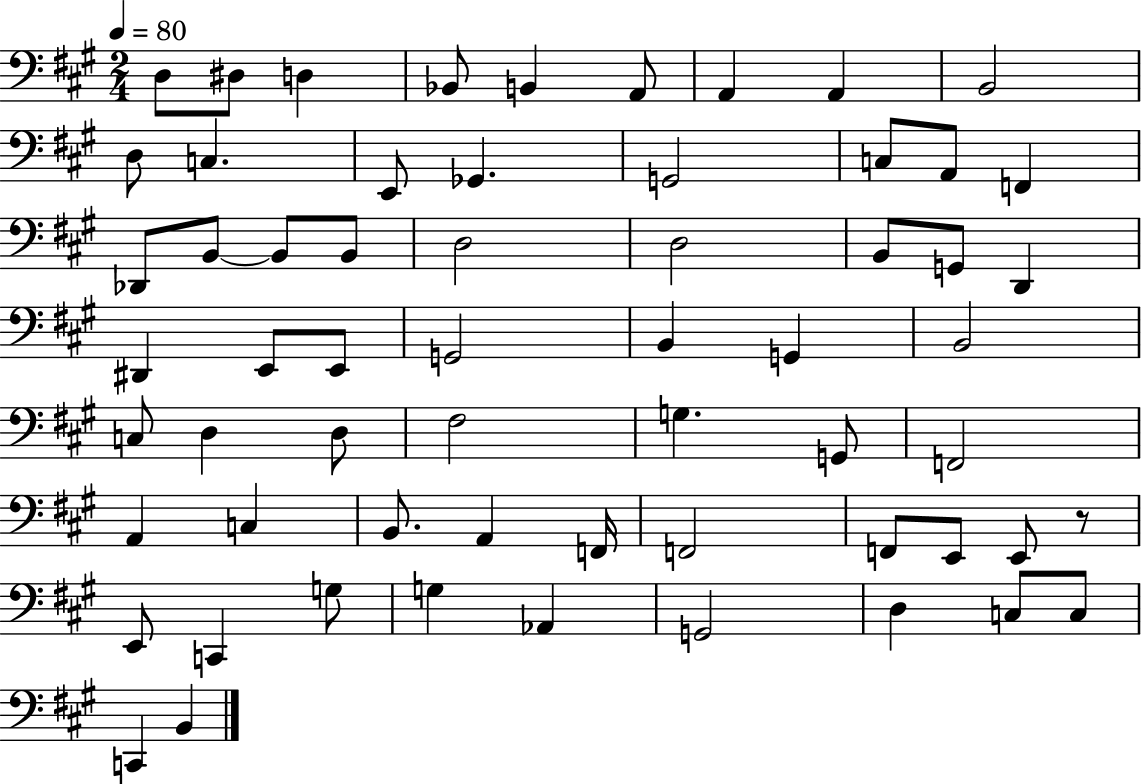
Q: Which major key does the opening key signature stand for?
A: A major